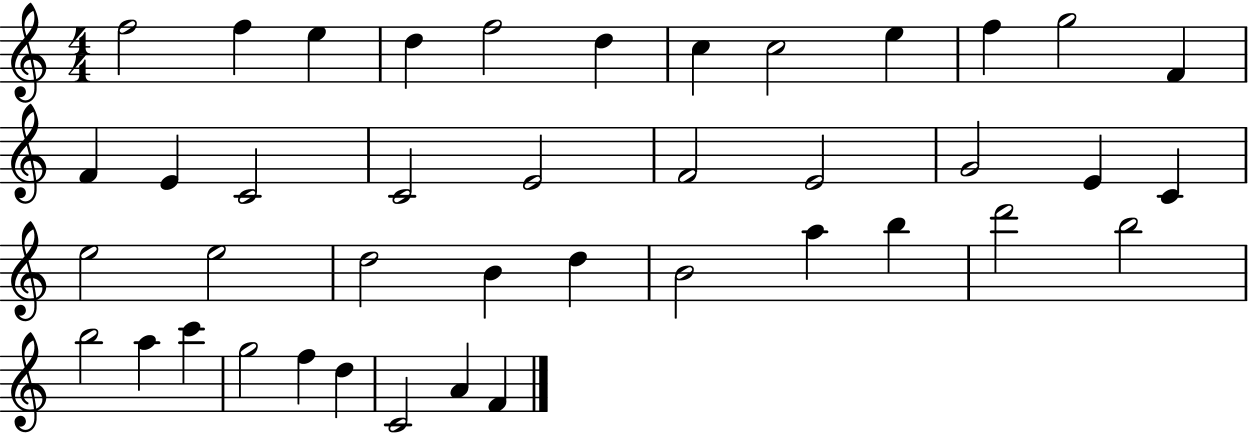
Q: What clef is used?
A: treble